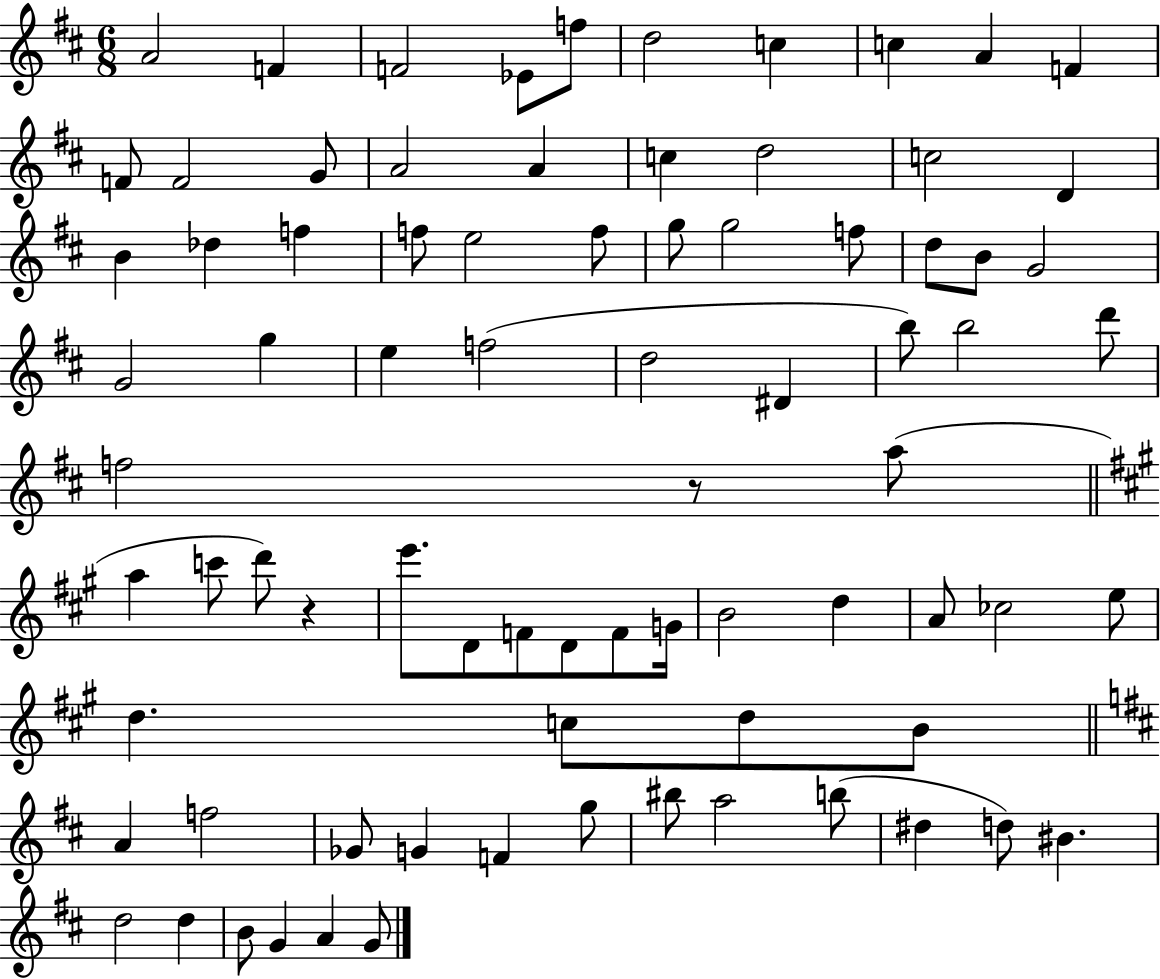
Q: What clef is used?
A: treble